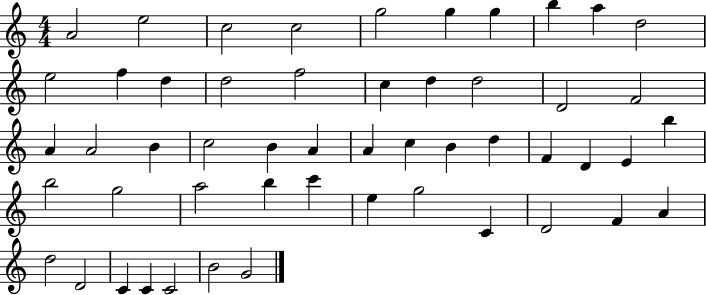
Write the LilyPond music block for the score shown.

{
  \clef treble
  \numericTimeSignature
  \time 4/4
  \key c \major
  a'2 e''2 | c''2 c''2 | g''2 g''4 g''4 | b''4 a''4 d''2 | \break e''2 f''4 d''4 | d''2 f''2 | c''4 d''4 d''2 | d'2 f'2 | \break a'4 a'2 b'4 | c''2 b'4 a'4 | a'4 c''4 b'4 d''4 | f'4 d'4 e'4 b''4 | \break b''2 g''2 | a''2 b''4 c'''4 | e''4 g''2 c'4 | d'2 f'4 a'4 | \break d''2 d'2 | c'4 c'4 c'2 | b'2 g'2 | \bar "|."
}